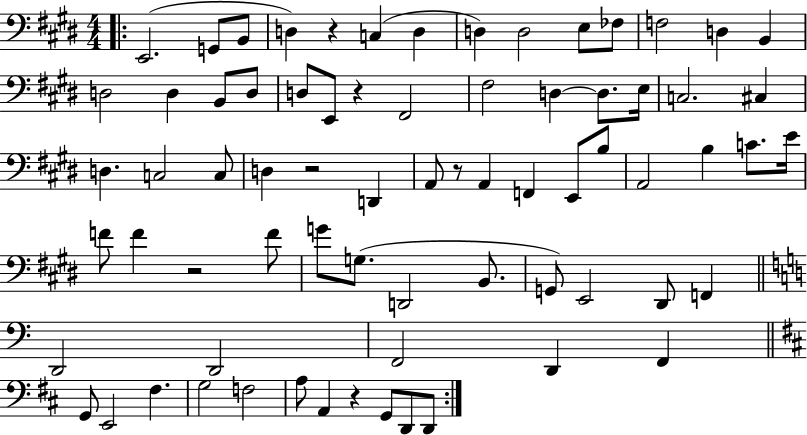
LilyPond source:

{
  \clef bass
  \numericTimeSignature
  \time 4/4
  \key e \major
  \repeat volta 2 { \bar ".|:" e,2.( g,8 b,8 | d4) r4 c4( d4 | d4) d2 e8 fes8 | f2 d4 b,4 | \break d2 d4 b,8 d8 | d8 e,8 r4 fis,2 | fis2 d4~ d8. e16 | c2. cis4 | \break d4. c2 c8 | d4 r2 d,4 | a,8 r8 a,4 f,4 e,8 b8 | a,2 b4 c'8. e'16 | \break f'8 f'4 r2 f'8 | g'8 g8.( d,2 b,8. | g,8) e,2 dis,8 f,4 | \bar "||" \break \key c \major d,2 d,2 | f,2 d,4 f,4 | \bar "||" \break \key d \major g,8 e,2 fis4. | g2 f2 | a8 a,4 r4 g,8 d,8 d,8 | }
}